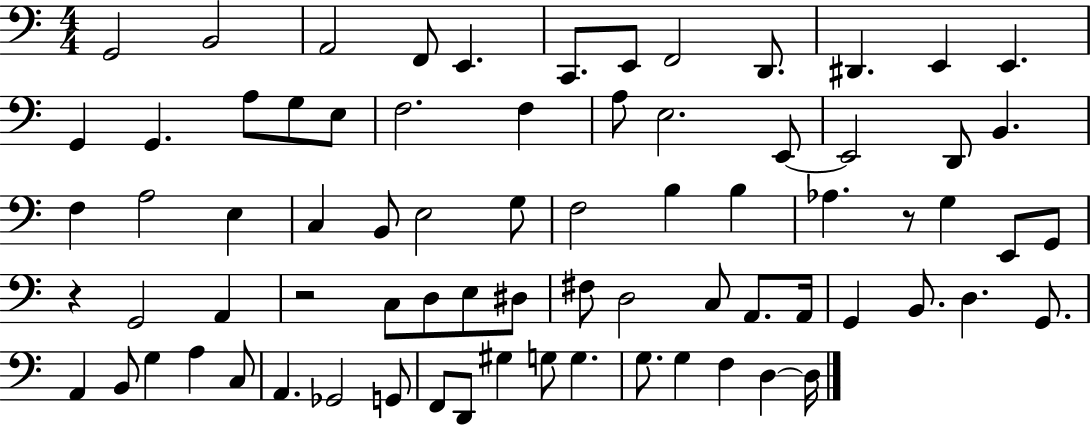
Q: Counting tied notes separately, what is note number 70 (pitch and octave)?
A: F3